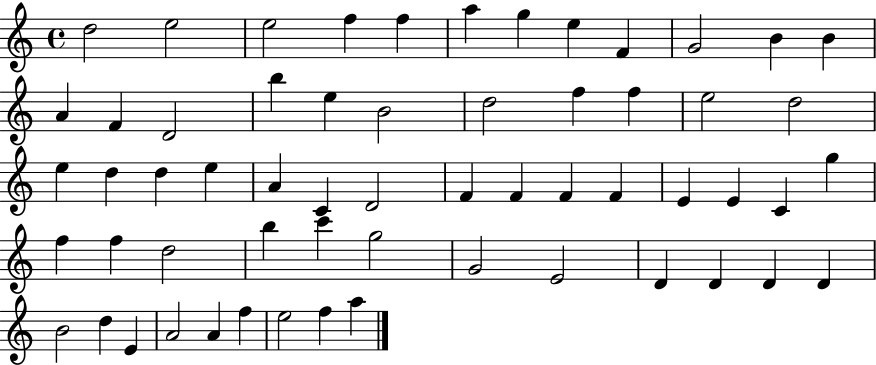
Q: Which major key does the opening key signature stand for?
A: C major